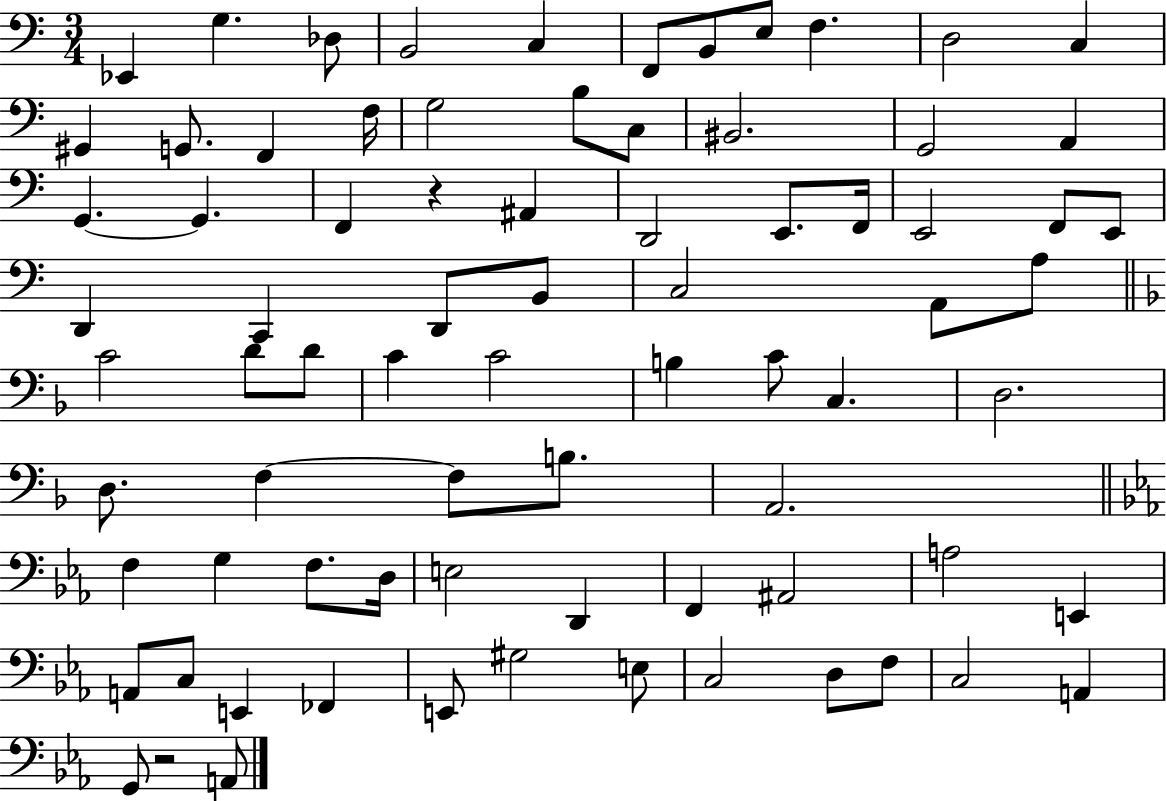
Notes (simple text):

Eb2/q G3/q. Db3/e B2/h C3/q F2/e B2/e E3/e F3/q. D3/h C3/q G#2/q G2/e. F2/q F3/s G3/h B3/e C3/e B#2/h. G2/h A2/q G2/q. G2/q. F2/q R/q A#2/q D2/h E2/e. F2/s E2/h F2/e E2/e D2/q C2/q D2/e B2/e C3/h A2/e A3/e C4/h D4/e D4/e C4/q C4/h B3/q C4/e C3/q. D3/h. D3/e. F3/q F3/e B3/e. A2/h. F3/q G3/q F3/e. D3/s E3/h D2/q F2/q A#2/h A3/h E2/q A2/e C3/e E2/q Fb2/q E2/e G#3/h E3/e C3/h D3/e F3/e C3/h A2/q G2/e R/h A2/e